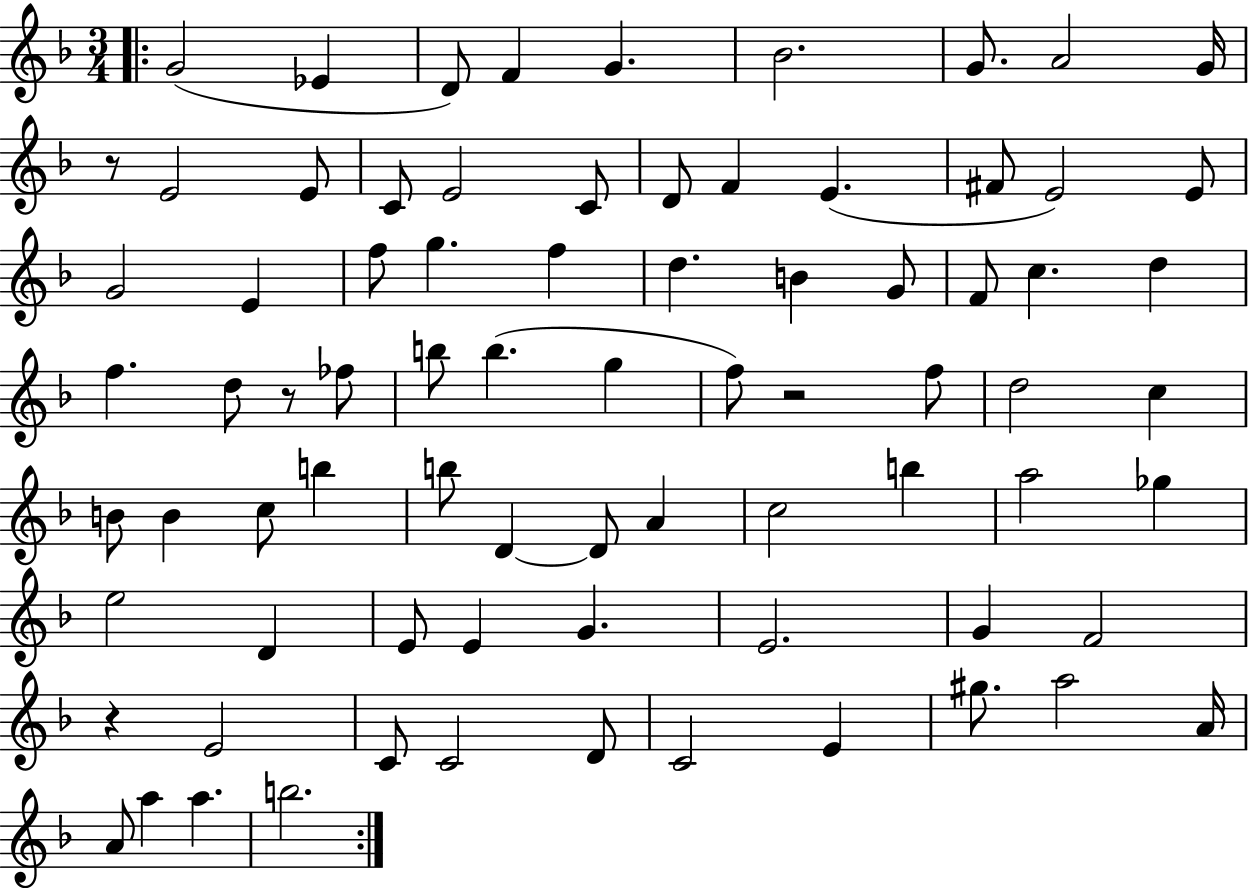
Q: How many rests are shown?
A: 4